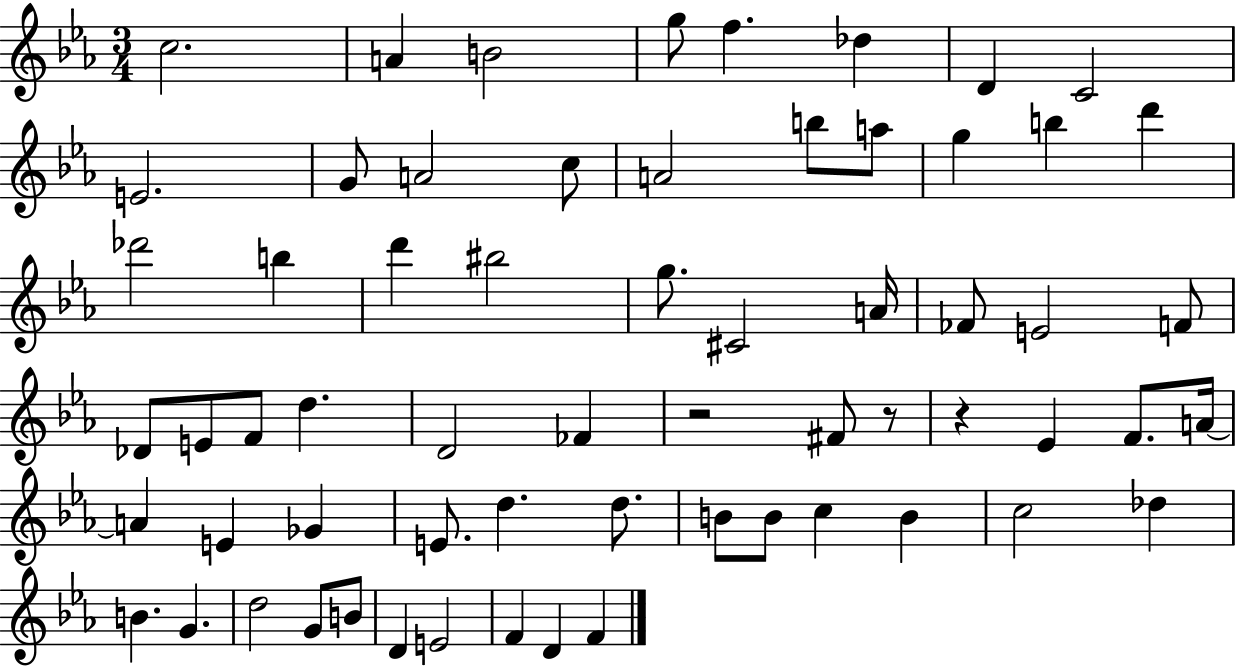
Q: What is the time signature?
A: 3/4